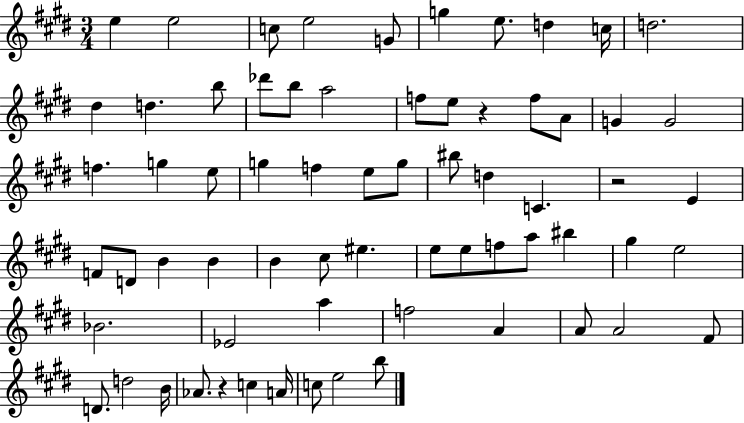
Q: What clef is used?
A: treble